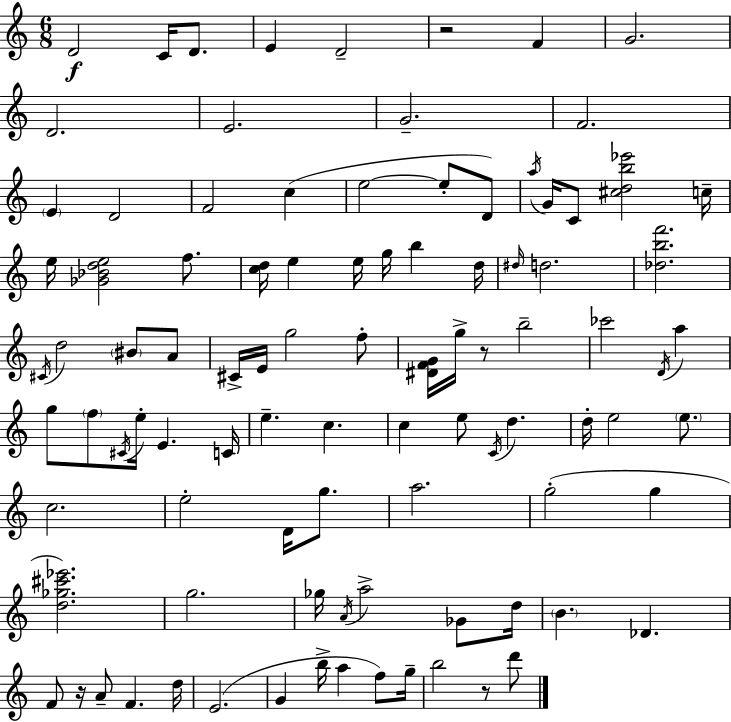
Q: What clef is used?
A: treble